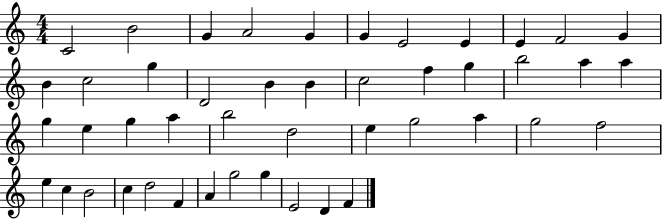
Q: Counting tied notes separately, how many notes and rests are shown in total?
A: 46